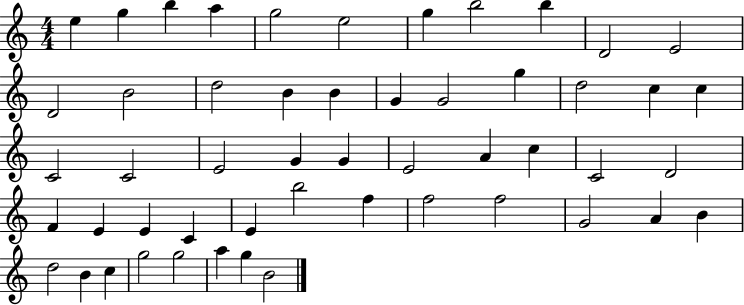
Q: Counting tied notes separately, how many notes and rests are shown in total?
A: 52